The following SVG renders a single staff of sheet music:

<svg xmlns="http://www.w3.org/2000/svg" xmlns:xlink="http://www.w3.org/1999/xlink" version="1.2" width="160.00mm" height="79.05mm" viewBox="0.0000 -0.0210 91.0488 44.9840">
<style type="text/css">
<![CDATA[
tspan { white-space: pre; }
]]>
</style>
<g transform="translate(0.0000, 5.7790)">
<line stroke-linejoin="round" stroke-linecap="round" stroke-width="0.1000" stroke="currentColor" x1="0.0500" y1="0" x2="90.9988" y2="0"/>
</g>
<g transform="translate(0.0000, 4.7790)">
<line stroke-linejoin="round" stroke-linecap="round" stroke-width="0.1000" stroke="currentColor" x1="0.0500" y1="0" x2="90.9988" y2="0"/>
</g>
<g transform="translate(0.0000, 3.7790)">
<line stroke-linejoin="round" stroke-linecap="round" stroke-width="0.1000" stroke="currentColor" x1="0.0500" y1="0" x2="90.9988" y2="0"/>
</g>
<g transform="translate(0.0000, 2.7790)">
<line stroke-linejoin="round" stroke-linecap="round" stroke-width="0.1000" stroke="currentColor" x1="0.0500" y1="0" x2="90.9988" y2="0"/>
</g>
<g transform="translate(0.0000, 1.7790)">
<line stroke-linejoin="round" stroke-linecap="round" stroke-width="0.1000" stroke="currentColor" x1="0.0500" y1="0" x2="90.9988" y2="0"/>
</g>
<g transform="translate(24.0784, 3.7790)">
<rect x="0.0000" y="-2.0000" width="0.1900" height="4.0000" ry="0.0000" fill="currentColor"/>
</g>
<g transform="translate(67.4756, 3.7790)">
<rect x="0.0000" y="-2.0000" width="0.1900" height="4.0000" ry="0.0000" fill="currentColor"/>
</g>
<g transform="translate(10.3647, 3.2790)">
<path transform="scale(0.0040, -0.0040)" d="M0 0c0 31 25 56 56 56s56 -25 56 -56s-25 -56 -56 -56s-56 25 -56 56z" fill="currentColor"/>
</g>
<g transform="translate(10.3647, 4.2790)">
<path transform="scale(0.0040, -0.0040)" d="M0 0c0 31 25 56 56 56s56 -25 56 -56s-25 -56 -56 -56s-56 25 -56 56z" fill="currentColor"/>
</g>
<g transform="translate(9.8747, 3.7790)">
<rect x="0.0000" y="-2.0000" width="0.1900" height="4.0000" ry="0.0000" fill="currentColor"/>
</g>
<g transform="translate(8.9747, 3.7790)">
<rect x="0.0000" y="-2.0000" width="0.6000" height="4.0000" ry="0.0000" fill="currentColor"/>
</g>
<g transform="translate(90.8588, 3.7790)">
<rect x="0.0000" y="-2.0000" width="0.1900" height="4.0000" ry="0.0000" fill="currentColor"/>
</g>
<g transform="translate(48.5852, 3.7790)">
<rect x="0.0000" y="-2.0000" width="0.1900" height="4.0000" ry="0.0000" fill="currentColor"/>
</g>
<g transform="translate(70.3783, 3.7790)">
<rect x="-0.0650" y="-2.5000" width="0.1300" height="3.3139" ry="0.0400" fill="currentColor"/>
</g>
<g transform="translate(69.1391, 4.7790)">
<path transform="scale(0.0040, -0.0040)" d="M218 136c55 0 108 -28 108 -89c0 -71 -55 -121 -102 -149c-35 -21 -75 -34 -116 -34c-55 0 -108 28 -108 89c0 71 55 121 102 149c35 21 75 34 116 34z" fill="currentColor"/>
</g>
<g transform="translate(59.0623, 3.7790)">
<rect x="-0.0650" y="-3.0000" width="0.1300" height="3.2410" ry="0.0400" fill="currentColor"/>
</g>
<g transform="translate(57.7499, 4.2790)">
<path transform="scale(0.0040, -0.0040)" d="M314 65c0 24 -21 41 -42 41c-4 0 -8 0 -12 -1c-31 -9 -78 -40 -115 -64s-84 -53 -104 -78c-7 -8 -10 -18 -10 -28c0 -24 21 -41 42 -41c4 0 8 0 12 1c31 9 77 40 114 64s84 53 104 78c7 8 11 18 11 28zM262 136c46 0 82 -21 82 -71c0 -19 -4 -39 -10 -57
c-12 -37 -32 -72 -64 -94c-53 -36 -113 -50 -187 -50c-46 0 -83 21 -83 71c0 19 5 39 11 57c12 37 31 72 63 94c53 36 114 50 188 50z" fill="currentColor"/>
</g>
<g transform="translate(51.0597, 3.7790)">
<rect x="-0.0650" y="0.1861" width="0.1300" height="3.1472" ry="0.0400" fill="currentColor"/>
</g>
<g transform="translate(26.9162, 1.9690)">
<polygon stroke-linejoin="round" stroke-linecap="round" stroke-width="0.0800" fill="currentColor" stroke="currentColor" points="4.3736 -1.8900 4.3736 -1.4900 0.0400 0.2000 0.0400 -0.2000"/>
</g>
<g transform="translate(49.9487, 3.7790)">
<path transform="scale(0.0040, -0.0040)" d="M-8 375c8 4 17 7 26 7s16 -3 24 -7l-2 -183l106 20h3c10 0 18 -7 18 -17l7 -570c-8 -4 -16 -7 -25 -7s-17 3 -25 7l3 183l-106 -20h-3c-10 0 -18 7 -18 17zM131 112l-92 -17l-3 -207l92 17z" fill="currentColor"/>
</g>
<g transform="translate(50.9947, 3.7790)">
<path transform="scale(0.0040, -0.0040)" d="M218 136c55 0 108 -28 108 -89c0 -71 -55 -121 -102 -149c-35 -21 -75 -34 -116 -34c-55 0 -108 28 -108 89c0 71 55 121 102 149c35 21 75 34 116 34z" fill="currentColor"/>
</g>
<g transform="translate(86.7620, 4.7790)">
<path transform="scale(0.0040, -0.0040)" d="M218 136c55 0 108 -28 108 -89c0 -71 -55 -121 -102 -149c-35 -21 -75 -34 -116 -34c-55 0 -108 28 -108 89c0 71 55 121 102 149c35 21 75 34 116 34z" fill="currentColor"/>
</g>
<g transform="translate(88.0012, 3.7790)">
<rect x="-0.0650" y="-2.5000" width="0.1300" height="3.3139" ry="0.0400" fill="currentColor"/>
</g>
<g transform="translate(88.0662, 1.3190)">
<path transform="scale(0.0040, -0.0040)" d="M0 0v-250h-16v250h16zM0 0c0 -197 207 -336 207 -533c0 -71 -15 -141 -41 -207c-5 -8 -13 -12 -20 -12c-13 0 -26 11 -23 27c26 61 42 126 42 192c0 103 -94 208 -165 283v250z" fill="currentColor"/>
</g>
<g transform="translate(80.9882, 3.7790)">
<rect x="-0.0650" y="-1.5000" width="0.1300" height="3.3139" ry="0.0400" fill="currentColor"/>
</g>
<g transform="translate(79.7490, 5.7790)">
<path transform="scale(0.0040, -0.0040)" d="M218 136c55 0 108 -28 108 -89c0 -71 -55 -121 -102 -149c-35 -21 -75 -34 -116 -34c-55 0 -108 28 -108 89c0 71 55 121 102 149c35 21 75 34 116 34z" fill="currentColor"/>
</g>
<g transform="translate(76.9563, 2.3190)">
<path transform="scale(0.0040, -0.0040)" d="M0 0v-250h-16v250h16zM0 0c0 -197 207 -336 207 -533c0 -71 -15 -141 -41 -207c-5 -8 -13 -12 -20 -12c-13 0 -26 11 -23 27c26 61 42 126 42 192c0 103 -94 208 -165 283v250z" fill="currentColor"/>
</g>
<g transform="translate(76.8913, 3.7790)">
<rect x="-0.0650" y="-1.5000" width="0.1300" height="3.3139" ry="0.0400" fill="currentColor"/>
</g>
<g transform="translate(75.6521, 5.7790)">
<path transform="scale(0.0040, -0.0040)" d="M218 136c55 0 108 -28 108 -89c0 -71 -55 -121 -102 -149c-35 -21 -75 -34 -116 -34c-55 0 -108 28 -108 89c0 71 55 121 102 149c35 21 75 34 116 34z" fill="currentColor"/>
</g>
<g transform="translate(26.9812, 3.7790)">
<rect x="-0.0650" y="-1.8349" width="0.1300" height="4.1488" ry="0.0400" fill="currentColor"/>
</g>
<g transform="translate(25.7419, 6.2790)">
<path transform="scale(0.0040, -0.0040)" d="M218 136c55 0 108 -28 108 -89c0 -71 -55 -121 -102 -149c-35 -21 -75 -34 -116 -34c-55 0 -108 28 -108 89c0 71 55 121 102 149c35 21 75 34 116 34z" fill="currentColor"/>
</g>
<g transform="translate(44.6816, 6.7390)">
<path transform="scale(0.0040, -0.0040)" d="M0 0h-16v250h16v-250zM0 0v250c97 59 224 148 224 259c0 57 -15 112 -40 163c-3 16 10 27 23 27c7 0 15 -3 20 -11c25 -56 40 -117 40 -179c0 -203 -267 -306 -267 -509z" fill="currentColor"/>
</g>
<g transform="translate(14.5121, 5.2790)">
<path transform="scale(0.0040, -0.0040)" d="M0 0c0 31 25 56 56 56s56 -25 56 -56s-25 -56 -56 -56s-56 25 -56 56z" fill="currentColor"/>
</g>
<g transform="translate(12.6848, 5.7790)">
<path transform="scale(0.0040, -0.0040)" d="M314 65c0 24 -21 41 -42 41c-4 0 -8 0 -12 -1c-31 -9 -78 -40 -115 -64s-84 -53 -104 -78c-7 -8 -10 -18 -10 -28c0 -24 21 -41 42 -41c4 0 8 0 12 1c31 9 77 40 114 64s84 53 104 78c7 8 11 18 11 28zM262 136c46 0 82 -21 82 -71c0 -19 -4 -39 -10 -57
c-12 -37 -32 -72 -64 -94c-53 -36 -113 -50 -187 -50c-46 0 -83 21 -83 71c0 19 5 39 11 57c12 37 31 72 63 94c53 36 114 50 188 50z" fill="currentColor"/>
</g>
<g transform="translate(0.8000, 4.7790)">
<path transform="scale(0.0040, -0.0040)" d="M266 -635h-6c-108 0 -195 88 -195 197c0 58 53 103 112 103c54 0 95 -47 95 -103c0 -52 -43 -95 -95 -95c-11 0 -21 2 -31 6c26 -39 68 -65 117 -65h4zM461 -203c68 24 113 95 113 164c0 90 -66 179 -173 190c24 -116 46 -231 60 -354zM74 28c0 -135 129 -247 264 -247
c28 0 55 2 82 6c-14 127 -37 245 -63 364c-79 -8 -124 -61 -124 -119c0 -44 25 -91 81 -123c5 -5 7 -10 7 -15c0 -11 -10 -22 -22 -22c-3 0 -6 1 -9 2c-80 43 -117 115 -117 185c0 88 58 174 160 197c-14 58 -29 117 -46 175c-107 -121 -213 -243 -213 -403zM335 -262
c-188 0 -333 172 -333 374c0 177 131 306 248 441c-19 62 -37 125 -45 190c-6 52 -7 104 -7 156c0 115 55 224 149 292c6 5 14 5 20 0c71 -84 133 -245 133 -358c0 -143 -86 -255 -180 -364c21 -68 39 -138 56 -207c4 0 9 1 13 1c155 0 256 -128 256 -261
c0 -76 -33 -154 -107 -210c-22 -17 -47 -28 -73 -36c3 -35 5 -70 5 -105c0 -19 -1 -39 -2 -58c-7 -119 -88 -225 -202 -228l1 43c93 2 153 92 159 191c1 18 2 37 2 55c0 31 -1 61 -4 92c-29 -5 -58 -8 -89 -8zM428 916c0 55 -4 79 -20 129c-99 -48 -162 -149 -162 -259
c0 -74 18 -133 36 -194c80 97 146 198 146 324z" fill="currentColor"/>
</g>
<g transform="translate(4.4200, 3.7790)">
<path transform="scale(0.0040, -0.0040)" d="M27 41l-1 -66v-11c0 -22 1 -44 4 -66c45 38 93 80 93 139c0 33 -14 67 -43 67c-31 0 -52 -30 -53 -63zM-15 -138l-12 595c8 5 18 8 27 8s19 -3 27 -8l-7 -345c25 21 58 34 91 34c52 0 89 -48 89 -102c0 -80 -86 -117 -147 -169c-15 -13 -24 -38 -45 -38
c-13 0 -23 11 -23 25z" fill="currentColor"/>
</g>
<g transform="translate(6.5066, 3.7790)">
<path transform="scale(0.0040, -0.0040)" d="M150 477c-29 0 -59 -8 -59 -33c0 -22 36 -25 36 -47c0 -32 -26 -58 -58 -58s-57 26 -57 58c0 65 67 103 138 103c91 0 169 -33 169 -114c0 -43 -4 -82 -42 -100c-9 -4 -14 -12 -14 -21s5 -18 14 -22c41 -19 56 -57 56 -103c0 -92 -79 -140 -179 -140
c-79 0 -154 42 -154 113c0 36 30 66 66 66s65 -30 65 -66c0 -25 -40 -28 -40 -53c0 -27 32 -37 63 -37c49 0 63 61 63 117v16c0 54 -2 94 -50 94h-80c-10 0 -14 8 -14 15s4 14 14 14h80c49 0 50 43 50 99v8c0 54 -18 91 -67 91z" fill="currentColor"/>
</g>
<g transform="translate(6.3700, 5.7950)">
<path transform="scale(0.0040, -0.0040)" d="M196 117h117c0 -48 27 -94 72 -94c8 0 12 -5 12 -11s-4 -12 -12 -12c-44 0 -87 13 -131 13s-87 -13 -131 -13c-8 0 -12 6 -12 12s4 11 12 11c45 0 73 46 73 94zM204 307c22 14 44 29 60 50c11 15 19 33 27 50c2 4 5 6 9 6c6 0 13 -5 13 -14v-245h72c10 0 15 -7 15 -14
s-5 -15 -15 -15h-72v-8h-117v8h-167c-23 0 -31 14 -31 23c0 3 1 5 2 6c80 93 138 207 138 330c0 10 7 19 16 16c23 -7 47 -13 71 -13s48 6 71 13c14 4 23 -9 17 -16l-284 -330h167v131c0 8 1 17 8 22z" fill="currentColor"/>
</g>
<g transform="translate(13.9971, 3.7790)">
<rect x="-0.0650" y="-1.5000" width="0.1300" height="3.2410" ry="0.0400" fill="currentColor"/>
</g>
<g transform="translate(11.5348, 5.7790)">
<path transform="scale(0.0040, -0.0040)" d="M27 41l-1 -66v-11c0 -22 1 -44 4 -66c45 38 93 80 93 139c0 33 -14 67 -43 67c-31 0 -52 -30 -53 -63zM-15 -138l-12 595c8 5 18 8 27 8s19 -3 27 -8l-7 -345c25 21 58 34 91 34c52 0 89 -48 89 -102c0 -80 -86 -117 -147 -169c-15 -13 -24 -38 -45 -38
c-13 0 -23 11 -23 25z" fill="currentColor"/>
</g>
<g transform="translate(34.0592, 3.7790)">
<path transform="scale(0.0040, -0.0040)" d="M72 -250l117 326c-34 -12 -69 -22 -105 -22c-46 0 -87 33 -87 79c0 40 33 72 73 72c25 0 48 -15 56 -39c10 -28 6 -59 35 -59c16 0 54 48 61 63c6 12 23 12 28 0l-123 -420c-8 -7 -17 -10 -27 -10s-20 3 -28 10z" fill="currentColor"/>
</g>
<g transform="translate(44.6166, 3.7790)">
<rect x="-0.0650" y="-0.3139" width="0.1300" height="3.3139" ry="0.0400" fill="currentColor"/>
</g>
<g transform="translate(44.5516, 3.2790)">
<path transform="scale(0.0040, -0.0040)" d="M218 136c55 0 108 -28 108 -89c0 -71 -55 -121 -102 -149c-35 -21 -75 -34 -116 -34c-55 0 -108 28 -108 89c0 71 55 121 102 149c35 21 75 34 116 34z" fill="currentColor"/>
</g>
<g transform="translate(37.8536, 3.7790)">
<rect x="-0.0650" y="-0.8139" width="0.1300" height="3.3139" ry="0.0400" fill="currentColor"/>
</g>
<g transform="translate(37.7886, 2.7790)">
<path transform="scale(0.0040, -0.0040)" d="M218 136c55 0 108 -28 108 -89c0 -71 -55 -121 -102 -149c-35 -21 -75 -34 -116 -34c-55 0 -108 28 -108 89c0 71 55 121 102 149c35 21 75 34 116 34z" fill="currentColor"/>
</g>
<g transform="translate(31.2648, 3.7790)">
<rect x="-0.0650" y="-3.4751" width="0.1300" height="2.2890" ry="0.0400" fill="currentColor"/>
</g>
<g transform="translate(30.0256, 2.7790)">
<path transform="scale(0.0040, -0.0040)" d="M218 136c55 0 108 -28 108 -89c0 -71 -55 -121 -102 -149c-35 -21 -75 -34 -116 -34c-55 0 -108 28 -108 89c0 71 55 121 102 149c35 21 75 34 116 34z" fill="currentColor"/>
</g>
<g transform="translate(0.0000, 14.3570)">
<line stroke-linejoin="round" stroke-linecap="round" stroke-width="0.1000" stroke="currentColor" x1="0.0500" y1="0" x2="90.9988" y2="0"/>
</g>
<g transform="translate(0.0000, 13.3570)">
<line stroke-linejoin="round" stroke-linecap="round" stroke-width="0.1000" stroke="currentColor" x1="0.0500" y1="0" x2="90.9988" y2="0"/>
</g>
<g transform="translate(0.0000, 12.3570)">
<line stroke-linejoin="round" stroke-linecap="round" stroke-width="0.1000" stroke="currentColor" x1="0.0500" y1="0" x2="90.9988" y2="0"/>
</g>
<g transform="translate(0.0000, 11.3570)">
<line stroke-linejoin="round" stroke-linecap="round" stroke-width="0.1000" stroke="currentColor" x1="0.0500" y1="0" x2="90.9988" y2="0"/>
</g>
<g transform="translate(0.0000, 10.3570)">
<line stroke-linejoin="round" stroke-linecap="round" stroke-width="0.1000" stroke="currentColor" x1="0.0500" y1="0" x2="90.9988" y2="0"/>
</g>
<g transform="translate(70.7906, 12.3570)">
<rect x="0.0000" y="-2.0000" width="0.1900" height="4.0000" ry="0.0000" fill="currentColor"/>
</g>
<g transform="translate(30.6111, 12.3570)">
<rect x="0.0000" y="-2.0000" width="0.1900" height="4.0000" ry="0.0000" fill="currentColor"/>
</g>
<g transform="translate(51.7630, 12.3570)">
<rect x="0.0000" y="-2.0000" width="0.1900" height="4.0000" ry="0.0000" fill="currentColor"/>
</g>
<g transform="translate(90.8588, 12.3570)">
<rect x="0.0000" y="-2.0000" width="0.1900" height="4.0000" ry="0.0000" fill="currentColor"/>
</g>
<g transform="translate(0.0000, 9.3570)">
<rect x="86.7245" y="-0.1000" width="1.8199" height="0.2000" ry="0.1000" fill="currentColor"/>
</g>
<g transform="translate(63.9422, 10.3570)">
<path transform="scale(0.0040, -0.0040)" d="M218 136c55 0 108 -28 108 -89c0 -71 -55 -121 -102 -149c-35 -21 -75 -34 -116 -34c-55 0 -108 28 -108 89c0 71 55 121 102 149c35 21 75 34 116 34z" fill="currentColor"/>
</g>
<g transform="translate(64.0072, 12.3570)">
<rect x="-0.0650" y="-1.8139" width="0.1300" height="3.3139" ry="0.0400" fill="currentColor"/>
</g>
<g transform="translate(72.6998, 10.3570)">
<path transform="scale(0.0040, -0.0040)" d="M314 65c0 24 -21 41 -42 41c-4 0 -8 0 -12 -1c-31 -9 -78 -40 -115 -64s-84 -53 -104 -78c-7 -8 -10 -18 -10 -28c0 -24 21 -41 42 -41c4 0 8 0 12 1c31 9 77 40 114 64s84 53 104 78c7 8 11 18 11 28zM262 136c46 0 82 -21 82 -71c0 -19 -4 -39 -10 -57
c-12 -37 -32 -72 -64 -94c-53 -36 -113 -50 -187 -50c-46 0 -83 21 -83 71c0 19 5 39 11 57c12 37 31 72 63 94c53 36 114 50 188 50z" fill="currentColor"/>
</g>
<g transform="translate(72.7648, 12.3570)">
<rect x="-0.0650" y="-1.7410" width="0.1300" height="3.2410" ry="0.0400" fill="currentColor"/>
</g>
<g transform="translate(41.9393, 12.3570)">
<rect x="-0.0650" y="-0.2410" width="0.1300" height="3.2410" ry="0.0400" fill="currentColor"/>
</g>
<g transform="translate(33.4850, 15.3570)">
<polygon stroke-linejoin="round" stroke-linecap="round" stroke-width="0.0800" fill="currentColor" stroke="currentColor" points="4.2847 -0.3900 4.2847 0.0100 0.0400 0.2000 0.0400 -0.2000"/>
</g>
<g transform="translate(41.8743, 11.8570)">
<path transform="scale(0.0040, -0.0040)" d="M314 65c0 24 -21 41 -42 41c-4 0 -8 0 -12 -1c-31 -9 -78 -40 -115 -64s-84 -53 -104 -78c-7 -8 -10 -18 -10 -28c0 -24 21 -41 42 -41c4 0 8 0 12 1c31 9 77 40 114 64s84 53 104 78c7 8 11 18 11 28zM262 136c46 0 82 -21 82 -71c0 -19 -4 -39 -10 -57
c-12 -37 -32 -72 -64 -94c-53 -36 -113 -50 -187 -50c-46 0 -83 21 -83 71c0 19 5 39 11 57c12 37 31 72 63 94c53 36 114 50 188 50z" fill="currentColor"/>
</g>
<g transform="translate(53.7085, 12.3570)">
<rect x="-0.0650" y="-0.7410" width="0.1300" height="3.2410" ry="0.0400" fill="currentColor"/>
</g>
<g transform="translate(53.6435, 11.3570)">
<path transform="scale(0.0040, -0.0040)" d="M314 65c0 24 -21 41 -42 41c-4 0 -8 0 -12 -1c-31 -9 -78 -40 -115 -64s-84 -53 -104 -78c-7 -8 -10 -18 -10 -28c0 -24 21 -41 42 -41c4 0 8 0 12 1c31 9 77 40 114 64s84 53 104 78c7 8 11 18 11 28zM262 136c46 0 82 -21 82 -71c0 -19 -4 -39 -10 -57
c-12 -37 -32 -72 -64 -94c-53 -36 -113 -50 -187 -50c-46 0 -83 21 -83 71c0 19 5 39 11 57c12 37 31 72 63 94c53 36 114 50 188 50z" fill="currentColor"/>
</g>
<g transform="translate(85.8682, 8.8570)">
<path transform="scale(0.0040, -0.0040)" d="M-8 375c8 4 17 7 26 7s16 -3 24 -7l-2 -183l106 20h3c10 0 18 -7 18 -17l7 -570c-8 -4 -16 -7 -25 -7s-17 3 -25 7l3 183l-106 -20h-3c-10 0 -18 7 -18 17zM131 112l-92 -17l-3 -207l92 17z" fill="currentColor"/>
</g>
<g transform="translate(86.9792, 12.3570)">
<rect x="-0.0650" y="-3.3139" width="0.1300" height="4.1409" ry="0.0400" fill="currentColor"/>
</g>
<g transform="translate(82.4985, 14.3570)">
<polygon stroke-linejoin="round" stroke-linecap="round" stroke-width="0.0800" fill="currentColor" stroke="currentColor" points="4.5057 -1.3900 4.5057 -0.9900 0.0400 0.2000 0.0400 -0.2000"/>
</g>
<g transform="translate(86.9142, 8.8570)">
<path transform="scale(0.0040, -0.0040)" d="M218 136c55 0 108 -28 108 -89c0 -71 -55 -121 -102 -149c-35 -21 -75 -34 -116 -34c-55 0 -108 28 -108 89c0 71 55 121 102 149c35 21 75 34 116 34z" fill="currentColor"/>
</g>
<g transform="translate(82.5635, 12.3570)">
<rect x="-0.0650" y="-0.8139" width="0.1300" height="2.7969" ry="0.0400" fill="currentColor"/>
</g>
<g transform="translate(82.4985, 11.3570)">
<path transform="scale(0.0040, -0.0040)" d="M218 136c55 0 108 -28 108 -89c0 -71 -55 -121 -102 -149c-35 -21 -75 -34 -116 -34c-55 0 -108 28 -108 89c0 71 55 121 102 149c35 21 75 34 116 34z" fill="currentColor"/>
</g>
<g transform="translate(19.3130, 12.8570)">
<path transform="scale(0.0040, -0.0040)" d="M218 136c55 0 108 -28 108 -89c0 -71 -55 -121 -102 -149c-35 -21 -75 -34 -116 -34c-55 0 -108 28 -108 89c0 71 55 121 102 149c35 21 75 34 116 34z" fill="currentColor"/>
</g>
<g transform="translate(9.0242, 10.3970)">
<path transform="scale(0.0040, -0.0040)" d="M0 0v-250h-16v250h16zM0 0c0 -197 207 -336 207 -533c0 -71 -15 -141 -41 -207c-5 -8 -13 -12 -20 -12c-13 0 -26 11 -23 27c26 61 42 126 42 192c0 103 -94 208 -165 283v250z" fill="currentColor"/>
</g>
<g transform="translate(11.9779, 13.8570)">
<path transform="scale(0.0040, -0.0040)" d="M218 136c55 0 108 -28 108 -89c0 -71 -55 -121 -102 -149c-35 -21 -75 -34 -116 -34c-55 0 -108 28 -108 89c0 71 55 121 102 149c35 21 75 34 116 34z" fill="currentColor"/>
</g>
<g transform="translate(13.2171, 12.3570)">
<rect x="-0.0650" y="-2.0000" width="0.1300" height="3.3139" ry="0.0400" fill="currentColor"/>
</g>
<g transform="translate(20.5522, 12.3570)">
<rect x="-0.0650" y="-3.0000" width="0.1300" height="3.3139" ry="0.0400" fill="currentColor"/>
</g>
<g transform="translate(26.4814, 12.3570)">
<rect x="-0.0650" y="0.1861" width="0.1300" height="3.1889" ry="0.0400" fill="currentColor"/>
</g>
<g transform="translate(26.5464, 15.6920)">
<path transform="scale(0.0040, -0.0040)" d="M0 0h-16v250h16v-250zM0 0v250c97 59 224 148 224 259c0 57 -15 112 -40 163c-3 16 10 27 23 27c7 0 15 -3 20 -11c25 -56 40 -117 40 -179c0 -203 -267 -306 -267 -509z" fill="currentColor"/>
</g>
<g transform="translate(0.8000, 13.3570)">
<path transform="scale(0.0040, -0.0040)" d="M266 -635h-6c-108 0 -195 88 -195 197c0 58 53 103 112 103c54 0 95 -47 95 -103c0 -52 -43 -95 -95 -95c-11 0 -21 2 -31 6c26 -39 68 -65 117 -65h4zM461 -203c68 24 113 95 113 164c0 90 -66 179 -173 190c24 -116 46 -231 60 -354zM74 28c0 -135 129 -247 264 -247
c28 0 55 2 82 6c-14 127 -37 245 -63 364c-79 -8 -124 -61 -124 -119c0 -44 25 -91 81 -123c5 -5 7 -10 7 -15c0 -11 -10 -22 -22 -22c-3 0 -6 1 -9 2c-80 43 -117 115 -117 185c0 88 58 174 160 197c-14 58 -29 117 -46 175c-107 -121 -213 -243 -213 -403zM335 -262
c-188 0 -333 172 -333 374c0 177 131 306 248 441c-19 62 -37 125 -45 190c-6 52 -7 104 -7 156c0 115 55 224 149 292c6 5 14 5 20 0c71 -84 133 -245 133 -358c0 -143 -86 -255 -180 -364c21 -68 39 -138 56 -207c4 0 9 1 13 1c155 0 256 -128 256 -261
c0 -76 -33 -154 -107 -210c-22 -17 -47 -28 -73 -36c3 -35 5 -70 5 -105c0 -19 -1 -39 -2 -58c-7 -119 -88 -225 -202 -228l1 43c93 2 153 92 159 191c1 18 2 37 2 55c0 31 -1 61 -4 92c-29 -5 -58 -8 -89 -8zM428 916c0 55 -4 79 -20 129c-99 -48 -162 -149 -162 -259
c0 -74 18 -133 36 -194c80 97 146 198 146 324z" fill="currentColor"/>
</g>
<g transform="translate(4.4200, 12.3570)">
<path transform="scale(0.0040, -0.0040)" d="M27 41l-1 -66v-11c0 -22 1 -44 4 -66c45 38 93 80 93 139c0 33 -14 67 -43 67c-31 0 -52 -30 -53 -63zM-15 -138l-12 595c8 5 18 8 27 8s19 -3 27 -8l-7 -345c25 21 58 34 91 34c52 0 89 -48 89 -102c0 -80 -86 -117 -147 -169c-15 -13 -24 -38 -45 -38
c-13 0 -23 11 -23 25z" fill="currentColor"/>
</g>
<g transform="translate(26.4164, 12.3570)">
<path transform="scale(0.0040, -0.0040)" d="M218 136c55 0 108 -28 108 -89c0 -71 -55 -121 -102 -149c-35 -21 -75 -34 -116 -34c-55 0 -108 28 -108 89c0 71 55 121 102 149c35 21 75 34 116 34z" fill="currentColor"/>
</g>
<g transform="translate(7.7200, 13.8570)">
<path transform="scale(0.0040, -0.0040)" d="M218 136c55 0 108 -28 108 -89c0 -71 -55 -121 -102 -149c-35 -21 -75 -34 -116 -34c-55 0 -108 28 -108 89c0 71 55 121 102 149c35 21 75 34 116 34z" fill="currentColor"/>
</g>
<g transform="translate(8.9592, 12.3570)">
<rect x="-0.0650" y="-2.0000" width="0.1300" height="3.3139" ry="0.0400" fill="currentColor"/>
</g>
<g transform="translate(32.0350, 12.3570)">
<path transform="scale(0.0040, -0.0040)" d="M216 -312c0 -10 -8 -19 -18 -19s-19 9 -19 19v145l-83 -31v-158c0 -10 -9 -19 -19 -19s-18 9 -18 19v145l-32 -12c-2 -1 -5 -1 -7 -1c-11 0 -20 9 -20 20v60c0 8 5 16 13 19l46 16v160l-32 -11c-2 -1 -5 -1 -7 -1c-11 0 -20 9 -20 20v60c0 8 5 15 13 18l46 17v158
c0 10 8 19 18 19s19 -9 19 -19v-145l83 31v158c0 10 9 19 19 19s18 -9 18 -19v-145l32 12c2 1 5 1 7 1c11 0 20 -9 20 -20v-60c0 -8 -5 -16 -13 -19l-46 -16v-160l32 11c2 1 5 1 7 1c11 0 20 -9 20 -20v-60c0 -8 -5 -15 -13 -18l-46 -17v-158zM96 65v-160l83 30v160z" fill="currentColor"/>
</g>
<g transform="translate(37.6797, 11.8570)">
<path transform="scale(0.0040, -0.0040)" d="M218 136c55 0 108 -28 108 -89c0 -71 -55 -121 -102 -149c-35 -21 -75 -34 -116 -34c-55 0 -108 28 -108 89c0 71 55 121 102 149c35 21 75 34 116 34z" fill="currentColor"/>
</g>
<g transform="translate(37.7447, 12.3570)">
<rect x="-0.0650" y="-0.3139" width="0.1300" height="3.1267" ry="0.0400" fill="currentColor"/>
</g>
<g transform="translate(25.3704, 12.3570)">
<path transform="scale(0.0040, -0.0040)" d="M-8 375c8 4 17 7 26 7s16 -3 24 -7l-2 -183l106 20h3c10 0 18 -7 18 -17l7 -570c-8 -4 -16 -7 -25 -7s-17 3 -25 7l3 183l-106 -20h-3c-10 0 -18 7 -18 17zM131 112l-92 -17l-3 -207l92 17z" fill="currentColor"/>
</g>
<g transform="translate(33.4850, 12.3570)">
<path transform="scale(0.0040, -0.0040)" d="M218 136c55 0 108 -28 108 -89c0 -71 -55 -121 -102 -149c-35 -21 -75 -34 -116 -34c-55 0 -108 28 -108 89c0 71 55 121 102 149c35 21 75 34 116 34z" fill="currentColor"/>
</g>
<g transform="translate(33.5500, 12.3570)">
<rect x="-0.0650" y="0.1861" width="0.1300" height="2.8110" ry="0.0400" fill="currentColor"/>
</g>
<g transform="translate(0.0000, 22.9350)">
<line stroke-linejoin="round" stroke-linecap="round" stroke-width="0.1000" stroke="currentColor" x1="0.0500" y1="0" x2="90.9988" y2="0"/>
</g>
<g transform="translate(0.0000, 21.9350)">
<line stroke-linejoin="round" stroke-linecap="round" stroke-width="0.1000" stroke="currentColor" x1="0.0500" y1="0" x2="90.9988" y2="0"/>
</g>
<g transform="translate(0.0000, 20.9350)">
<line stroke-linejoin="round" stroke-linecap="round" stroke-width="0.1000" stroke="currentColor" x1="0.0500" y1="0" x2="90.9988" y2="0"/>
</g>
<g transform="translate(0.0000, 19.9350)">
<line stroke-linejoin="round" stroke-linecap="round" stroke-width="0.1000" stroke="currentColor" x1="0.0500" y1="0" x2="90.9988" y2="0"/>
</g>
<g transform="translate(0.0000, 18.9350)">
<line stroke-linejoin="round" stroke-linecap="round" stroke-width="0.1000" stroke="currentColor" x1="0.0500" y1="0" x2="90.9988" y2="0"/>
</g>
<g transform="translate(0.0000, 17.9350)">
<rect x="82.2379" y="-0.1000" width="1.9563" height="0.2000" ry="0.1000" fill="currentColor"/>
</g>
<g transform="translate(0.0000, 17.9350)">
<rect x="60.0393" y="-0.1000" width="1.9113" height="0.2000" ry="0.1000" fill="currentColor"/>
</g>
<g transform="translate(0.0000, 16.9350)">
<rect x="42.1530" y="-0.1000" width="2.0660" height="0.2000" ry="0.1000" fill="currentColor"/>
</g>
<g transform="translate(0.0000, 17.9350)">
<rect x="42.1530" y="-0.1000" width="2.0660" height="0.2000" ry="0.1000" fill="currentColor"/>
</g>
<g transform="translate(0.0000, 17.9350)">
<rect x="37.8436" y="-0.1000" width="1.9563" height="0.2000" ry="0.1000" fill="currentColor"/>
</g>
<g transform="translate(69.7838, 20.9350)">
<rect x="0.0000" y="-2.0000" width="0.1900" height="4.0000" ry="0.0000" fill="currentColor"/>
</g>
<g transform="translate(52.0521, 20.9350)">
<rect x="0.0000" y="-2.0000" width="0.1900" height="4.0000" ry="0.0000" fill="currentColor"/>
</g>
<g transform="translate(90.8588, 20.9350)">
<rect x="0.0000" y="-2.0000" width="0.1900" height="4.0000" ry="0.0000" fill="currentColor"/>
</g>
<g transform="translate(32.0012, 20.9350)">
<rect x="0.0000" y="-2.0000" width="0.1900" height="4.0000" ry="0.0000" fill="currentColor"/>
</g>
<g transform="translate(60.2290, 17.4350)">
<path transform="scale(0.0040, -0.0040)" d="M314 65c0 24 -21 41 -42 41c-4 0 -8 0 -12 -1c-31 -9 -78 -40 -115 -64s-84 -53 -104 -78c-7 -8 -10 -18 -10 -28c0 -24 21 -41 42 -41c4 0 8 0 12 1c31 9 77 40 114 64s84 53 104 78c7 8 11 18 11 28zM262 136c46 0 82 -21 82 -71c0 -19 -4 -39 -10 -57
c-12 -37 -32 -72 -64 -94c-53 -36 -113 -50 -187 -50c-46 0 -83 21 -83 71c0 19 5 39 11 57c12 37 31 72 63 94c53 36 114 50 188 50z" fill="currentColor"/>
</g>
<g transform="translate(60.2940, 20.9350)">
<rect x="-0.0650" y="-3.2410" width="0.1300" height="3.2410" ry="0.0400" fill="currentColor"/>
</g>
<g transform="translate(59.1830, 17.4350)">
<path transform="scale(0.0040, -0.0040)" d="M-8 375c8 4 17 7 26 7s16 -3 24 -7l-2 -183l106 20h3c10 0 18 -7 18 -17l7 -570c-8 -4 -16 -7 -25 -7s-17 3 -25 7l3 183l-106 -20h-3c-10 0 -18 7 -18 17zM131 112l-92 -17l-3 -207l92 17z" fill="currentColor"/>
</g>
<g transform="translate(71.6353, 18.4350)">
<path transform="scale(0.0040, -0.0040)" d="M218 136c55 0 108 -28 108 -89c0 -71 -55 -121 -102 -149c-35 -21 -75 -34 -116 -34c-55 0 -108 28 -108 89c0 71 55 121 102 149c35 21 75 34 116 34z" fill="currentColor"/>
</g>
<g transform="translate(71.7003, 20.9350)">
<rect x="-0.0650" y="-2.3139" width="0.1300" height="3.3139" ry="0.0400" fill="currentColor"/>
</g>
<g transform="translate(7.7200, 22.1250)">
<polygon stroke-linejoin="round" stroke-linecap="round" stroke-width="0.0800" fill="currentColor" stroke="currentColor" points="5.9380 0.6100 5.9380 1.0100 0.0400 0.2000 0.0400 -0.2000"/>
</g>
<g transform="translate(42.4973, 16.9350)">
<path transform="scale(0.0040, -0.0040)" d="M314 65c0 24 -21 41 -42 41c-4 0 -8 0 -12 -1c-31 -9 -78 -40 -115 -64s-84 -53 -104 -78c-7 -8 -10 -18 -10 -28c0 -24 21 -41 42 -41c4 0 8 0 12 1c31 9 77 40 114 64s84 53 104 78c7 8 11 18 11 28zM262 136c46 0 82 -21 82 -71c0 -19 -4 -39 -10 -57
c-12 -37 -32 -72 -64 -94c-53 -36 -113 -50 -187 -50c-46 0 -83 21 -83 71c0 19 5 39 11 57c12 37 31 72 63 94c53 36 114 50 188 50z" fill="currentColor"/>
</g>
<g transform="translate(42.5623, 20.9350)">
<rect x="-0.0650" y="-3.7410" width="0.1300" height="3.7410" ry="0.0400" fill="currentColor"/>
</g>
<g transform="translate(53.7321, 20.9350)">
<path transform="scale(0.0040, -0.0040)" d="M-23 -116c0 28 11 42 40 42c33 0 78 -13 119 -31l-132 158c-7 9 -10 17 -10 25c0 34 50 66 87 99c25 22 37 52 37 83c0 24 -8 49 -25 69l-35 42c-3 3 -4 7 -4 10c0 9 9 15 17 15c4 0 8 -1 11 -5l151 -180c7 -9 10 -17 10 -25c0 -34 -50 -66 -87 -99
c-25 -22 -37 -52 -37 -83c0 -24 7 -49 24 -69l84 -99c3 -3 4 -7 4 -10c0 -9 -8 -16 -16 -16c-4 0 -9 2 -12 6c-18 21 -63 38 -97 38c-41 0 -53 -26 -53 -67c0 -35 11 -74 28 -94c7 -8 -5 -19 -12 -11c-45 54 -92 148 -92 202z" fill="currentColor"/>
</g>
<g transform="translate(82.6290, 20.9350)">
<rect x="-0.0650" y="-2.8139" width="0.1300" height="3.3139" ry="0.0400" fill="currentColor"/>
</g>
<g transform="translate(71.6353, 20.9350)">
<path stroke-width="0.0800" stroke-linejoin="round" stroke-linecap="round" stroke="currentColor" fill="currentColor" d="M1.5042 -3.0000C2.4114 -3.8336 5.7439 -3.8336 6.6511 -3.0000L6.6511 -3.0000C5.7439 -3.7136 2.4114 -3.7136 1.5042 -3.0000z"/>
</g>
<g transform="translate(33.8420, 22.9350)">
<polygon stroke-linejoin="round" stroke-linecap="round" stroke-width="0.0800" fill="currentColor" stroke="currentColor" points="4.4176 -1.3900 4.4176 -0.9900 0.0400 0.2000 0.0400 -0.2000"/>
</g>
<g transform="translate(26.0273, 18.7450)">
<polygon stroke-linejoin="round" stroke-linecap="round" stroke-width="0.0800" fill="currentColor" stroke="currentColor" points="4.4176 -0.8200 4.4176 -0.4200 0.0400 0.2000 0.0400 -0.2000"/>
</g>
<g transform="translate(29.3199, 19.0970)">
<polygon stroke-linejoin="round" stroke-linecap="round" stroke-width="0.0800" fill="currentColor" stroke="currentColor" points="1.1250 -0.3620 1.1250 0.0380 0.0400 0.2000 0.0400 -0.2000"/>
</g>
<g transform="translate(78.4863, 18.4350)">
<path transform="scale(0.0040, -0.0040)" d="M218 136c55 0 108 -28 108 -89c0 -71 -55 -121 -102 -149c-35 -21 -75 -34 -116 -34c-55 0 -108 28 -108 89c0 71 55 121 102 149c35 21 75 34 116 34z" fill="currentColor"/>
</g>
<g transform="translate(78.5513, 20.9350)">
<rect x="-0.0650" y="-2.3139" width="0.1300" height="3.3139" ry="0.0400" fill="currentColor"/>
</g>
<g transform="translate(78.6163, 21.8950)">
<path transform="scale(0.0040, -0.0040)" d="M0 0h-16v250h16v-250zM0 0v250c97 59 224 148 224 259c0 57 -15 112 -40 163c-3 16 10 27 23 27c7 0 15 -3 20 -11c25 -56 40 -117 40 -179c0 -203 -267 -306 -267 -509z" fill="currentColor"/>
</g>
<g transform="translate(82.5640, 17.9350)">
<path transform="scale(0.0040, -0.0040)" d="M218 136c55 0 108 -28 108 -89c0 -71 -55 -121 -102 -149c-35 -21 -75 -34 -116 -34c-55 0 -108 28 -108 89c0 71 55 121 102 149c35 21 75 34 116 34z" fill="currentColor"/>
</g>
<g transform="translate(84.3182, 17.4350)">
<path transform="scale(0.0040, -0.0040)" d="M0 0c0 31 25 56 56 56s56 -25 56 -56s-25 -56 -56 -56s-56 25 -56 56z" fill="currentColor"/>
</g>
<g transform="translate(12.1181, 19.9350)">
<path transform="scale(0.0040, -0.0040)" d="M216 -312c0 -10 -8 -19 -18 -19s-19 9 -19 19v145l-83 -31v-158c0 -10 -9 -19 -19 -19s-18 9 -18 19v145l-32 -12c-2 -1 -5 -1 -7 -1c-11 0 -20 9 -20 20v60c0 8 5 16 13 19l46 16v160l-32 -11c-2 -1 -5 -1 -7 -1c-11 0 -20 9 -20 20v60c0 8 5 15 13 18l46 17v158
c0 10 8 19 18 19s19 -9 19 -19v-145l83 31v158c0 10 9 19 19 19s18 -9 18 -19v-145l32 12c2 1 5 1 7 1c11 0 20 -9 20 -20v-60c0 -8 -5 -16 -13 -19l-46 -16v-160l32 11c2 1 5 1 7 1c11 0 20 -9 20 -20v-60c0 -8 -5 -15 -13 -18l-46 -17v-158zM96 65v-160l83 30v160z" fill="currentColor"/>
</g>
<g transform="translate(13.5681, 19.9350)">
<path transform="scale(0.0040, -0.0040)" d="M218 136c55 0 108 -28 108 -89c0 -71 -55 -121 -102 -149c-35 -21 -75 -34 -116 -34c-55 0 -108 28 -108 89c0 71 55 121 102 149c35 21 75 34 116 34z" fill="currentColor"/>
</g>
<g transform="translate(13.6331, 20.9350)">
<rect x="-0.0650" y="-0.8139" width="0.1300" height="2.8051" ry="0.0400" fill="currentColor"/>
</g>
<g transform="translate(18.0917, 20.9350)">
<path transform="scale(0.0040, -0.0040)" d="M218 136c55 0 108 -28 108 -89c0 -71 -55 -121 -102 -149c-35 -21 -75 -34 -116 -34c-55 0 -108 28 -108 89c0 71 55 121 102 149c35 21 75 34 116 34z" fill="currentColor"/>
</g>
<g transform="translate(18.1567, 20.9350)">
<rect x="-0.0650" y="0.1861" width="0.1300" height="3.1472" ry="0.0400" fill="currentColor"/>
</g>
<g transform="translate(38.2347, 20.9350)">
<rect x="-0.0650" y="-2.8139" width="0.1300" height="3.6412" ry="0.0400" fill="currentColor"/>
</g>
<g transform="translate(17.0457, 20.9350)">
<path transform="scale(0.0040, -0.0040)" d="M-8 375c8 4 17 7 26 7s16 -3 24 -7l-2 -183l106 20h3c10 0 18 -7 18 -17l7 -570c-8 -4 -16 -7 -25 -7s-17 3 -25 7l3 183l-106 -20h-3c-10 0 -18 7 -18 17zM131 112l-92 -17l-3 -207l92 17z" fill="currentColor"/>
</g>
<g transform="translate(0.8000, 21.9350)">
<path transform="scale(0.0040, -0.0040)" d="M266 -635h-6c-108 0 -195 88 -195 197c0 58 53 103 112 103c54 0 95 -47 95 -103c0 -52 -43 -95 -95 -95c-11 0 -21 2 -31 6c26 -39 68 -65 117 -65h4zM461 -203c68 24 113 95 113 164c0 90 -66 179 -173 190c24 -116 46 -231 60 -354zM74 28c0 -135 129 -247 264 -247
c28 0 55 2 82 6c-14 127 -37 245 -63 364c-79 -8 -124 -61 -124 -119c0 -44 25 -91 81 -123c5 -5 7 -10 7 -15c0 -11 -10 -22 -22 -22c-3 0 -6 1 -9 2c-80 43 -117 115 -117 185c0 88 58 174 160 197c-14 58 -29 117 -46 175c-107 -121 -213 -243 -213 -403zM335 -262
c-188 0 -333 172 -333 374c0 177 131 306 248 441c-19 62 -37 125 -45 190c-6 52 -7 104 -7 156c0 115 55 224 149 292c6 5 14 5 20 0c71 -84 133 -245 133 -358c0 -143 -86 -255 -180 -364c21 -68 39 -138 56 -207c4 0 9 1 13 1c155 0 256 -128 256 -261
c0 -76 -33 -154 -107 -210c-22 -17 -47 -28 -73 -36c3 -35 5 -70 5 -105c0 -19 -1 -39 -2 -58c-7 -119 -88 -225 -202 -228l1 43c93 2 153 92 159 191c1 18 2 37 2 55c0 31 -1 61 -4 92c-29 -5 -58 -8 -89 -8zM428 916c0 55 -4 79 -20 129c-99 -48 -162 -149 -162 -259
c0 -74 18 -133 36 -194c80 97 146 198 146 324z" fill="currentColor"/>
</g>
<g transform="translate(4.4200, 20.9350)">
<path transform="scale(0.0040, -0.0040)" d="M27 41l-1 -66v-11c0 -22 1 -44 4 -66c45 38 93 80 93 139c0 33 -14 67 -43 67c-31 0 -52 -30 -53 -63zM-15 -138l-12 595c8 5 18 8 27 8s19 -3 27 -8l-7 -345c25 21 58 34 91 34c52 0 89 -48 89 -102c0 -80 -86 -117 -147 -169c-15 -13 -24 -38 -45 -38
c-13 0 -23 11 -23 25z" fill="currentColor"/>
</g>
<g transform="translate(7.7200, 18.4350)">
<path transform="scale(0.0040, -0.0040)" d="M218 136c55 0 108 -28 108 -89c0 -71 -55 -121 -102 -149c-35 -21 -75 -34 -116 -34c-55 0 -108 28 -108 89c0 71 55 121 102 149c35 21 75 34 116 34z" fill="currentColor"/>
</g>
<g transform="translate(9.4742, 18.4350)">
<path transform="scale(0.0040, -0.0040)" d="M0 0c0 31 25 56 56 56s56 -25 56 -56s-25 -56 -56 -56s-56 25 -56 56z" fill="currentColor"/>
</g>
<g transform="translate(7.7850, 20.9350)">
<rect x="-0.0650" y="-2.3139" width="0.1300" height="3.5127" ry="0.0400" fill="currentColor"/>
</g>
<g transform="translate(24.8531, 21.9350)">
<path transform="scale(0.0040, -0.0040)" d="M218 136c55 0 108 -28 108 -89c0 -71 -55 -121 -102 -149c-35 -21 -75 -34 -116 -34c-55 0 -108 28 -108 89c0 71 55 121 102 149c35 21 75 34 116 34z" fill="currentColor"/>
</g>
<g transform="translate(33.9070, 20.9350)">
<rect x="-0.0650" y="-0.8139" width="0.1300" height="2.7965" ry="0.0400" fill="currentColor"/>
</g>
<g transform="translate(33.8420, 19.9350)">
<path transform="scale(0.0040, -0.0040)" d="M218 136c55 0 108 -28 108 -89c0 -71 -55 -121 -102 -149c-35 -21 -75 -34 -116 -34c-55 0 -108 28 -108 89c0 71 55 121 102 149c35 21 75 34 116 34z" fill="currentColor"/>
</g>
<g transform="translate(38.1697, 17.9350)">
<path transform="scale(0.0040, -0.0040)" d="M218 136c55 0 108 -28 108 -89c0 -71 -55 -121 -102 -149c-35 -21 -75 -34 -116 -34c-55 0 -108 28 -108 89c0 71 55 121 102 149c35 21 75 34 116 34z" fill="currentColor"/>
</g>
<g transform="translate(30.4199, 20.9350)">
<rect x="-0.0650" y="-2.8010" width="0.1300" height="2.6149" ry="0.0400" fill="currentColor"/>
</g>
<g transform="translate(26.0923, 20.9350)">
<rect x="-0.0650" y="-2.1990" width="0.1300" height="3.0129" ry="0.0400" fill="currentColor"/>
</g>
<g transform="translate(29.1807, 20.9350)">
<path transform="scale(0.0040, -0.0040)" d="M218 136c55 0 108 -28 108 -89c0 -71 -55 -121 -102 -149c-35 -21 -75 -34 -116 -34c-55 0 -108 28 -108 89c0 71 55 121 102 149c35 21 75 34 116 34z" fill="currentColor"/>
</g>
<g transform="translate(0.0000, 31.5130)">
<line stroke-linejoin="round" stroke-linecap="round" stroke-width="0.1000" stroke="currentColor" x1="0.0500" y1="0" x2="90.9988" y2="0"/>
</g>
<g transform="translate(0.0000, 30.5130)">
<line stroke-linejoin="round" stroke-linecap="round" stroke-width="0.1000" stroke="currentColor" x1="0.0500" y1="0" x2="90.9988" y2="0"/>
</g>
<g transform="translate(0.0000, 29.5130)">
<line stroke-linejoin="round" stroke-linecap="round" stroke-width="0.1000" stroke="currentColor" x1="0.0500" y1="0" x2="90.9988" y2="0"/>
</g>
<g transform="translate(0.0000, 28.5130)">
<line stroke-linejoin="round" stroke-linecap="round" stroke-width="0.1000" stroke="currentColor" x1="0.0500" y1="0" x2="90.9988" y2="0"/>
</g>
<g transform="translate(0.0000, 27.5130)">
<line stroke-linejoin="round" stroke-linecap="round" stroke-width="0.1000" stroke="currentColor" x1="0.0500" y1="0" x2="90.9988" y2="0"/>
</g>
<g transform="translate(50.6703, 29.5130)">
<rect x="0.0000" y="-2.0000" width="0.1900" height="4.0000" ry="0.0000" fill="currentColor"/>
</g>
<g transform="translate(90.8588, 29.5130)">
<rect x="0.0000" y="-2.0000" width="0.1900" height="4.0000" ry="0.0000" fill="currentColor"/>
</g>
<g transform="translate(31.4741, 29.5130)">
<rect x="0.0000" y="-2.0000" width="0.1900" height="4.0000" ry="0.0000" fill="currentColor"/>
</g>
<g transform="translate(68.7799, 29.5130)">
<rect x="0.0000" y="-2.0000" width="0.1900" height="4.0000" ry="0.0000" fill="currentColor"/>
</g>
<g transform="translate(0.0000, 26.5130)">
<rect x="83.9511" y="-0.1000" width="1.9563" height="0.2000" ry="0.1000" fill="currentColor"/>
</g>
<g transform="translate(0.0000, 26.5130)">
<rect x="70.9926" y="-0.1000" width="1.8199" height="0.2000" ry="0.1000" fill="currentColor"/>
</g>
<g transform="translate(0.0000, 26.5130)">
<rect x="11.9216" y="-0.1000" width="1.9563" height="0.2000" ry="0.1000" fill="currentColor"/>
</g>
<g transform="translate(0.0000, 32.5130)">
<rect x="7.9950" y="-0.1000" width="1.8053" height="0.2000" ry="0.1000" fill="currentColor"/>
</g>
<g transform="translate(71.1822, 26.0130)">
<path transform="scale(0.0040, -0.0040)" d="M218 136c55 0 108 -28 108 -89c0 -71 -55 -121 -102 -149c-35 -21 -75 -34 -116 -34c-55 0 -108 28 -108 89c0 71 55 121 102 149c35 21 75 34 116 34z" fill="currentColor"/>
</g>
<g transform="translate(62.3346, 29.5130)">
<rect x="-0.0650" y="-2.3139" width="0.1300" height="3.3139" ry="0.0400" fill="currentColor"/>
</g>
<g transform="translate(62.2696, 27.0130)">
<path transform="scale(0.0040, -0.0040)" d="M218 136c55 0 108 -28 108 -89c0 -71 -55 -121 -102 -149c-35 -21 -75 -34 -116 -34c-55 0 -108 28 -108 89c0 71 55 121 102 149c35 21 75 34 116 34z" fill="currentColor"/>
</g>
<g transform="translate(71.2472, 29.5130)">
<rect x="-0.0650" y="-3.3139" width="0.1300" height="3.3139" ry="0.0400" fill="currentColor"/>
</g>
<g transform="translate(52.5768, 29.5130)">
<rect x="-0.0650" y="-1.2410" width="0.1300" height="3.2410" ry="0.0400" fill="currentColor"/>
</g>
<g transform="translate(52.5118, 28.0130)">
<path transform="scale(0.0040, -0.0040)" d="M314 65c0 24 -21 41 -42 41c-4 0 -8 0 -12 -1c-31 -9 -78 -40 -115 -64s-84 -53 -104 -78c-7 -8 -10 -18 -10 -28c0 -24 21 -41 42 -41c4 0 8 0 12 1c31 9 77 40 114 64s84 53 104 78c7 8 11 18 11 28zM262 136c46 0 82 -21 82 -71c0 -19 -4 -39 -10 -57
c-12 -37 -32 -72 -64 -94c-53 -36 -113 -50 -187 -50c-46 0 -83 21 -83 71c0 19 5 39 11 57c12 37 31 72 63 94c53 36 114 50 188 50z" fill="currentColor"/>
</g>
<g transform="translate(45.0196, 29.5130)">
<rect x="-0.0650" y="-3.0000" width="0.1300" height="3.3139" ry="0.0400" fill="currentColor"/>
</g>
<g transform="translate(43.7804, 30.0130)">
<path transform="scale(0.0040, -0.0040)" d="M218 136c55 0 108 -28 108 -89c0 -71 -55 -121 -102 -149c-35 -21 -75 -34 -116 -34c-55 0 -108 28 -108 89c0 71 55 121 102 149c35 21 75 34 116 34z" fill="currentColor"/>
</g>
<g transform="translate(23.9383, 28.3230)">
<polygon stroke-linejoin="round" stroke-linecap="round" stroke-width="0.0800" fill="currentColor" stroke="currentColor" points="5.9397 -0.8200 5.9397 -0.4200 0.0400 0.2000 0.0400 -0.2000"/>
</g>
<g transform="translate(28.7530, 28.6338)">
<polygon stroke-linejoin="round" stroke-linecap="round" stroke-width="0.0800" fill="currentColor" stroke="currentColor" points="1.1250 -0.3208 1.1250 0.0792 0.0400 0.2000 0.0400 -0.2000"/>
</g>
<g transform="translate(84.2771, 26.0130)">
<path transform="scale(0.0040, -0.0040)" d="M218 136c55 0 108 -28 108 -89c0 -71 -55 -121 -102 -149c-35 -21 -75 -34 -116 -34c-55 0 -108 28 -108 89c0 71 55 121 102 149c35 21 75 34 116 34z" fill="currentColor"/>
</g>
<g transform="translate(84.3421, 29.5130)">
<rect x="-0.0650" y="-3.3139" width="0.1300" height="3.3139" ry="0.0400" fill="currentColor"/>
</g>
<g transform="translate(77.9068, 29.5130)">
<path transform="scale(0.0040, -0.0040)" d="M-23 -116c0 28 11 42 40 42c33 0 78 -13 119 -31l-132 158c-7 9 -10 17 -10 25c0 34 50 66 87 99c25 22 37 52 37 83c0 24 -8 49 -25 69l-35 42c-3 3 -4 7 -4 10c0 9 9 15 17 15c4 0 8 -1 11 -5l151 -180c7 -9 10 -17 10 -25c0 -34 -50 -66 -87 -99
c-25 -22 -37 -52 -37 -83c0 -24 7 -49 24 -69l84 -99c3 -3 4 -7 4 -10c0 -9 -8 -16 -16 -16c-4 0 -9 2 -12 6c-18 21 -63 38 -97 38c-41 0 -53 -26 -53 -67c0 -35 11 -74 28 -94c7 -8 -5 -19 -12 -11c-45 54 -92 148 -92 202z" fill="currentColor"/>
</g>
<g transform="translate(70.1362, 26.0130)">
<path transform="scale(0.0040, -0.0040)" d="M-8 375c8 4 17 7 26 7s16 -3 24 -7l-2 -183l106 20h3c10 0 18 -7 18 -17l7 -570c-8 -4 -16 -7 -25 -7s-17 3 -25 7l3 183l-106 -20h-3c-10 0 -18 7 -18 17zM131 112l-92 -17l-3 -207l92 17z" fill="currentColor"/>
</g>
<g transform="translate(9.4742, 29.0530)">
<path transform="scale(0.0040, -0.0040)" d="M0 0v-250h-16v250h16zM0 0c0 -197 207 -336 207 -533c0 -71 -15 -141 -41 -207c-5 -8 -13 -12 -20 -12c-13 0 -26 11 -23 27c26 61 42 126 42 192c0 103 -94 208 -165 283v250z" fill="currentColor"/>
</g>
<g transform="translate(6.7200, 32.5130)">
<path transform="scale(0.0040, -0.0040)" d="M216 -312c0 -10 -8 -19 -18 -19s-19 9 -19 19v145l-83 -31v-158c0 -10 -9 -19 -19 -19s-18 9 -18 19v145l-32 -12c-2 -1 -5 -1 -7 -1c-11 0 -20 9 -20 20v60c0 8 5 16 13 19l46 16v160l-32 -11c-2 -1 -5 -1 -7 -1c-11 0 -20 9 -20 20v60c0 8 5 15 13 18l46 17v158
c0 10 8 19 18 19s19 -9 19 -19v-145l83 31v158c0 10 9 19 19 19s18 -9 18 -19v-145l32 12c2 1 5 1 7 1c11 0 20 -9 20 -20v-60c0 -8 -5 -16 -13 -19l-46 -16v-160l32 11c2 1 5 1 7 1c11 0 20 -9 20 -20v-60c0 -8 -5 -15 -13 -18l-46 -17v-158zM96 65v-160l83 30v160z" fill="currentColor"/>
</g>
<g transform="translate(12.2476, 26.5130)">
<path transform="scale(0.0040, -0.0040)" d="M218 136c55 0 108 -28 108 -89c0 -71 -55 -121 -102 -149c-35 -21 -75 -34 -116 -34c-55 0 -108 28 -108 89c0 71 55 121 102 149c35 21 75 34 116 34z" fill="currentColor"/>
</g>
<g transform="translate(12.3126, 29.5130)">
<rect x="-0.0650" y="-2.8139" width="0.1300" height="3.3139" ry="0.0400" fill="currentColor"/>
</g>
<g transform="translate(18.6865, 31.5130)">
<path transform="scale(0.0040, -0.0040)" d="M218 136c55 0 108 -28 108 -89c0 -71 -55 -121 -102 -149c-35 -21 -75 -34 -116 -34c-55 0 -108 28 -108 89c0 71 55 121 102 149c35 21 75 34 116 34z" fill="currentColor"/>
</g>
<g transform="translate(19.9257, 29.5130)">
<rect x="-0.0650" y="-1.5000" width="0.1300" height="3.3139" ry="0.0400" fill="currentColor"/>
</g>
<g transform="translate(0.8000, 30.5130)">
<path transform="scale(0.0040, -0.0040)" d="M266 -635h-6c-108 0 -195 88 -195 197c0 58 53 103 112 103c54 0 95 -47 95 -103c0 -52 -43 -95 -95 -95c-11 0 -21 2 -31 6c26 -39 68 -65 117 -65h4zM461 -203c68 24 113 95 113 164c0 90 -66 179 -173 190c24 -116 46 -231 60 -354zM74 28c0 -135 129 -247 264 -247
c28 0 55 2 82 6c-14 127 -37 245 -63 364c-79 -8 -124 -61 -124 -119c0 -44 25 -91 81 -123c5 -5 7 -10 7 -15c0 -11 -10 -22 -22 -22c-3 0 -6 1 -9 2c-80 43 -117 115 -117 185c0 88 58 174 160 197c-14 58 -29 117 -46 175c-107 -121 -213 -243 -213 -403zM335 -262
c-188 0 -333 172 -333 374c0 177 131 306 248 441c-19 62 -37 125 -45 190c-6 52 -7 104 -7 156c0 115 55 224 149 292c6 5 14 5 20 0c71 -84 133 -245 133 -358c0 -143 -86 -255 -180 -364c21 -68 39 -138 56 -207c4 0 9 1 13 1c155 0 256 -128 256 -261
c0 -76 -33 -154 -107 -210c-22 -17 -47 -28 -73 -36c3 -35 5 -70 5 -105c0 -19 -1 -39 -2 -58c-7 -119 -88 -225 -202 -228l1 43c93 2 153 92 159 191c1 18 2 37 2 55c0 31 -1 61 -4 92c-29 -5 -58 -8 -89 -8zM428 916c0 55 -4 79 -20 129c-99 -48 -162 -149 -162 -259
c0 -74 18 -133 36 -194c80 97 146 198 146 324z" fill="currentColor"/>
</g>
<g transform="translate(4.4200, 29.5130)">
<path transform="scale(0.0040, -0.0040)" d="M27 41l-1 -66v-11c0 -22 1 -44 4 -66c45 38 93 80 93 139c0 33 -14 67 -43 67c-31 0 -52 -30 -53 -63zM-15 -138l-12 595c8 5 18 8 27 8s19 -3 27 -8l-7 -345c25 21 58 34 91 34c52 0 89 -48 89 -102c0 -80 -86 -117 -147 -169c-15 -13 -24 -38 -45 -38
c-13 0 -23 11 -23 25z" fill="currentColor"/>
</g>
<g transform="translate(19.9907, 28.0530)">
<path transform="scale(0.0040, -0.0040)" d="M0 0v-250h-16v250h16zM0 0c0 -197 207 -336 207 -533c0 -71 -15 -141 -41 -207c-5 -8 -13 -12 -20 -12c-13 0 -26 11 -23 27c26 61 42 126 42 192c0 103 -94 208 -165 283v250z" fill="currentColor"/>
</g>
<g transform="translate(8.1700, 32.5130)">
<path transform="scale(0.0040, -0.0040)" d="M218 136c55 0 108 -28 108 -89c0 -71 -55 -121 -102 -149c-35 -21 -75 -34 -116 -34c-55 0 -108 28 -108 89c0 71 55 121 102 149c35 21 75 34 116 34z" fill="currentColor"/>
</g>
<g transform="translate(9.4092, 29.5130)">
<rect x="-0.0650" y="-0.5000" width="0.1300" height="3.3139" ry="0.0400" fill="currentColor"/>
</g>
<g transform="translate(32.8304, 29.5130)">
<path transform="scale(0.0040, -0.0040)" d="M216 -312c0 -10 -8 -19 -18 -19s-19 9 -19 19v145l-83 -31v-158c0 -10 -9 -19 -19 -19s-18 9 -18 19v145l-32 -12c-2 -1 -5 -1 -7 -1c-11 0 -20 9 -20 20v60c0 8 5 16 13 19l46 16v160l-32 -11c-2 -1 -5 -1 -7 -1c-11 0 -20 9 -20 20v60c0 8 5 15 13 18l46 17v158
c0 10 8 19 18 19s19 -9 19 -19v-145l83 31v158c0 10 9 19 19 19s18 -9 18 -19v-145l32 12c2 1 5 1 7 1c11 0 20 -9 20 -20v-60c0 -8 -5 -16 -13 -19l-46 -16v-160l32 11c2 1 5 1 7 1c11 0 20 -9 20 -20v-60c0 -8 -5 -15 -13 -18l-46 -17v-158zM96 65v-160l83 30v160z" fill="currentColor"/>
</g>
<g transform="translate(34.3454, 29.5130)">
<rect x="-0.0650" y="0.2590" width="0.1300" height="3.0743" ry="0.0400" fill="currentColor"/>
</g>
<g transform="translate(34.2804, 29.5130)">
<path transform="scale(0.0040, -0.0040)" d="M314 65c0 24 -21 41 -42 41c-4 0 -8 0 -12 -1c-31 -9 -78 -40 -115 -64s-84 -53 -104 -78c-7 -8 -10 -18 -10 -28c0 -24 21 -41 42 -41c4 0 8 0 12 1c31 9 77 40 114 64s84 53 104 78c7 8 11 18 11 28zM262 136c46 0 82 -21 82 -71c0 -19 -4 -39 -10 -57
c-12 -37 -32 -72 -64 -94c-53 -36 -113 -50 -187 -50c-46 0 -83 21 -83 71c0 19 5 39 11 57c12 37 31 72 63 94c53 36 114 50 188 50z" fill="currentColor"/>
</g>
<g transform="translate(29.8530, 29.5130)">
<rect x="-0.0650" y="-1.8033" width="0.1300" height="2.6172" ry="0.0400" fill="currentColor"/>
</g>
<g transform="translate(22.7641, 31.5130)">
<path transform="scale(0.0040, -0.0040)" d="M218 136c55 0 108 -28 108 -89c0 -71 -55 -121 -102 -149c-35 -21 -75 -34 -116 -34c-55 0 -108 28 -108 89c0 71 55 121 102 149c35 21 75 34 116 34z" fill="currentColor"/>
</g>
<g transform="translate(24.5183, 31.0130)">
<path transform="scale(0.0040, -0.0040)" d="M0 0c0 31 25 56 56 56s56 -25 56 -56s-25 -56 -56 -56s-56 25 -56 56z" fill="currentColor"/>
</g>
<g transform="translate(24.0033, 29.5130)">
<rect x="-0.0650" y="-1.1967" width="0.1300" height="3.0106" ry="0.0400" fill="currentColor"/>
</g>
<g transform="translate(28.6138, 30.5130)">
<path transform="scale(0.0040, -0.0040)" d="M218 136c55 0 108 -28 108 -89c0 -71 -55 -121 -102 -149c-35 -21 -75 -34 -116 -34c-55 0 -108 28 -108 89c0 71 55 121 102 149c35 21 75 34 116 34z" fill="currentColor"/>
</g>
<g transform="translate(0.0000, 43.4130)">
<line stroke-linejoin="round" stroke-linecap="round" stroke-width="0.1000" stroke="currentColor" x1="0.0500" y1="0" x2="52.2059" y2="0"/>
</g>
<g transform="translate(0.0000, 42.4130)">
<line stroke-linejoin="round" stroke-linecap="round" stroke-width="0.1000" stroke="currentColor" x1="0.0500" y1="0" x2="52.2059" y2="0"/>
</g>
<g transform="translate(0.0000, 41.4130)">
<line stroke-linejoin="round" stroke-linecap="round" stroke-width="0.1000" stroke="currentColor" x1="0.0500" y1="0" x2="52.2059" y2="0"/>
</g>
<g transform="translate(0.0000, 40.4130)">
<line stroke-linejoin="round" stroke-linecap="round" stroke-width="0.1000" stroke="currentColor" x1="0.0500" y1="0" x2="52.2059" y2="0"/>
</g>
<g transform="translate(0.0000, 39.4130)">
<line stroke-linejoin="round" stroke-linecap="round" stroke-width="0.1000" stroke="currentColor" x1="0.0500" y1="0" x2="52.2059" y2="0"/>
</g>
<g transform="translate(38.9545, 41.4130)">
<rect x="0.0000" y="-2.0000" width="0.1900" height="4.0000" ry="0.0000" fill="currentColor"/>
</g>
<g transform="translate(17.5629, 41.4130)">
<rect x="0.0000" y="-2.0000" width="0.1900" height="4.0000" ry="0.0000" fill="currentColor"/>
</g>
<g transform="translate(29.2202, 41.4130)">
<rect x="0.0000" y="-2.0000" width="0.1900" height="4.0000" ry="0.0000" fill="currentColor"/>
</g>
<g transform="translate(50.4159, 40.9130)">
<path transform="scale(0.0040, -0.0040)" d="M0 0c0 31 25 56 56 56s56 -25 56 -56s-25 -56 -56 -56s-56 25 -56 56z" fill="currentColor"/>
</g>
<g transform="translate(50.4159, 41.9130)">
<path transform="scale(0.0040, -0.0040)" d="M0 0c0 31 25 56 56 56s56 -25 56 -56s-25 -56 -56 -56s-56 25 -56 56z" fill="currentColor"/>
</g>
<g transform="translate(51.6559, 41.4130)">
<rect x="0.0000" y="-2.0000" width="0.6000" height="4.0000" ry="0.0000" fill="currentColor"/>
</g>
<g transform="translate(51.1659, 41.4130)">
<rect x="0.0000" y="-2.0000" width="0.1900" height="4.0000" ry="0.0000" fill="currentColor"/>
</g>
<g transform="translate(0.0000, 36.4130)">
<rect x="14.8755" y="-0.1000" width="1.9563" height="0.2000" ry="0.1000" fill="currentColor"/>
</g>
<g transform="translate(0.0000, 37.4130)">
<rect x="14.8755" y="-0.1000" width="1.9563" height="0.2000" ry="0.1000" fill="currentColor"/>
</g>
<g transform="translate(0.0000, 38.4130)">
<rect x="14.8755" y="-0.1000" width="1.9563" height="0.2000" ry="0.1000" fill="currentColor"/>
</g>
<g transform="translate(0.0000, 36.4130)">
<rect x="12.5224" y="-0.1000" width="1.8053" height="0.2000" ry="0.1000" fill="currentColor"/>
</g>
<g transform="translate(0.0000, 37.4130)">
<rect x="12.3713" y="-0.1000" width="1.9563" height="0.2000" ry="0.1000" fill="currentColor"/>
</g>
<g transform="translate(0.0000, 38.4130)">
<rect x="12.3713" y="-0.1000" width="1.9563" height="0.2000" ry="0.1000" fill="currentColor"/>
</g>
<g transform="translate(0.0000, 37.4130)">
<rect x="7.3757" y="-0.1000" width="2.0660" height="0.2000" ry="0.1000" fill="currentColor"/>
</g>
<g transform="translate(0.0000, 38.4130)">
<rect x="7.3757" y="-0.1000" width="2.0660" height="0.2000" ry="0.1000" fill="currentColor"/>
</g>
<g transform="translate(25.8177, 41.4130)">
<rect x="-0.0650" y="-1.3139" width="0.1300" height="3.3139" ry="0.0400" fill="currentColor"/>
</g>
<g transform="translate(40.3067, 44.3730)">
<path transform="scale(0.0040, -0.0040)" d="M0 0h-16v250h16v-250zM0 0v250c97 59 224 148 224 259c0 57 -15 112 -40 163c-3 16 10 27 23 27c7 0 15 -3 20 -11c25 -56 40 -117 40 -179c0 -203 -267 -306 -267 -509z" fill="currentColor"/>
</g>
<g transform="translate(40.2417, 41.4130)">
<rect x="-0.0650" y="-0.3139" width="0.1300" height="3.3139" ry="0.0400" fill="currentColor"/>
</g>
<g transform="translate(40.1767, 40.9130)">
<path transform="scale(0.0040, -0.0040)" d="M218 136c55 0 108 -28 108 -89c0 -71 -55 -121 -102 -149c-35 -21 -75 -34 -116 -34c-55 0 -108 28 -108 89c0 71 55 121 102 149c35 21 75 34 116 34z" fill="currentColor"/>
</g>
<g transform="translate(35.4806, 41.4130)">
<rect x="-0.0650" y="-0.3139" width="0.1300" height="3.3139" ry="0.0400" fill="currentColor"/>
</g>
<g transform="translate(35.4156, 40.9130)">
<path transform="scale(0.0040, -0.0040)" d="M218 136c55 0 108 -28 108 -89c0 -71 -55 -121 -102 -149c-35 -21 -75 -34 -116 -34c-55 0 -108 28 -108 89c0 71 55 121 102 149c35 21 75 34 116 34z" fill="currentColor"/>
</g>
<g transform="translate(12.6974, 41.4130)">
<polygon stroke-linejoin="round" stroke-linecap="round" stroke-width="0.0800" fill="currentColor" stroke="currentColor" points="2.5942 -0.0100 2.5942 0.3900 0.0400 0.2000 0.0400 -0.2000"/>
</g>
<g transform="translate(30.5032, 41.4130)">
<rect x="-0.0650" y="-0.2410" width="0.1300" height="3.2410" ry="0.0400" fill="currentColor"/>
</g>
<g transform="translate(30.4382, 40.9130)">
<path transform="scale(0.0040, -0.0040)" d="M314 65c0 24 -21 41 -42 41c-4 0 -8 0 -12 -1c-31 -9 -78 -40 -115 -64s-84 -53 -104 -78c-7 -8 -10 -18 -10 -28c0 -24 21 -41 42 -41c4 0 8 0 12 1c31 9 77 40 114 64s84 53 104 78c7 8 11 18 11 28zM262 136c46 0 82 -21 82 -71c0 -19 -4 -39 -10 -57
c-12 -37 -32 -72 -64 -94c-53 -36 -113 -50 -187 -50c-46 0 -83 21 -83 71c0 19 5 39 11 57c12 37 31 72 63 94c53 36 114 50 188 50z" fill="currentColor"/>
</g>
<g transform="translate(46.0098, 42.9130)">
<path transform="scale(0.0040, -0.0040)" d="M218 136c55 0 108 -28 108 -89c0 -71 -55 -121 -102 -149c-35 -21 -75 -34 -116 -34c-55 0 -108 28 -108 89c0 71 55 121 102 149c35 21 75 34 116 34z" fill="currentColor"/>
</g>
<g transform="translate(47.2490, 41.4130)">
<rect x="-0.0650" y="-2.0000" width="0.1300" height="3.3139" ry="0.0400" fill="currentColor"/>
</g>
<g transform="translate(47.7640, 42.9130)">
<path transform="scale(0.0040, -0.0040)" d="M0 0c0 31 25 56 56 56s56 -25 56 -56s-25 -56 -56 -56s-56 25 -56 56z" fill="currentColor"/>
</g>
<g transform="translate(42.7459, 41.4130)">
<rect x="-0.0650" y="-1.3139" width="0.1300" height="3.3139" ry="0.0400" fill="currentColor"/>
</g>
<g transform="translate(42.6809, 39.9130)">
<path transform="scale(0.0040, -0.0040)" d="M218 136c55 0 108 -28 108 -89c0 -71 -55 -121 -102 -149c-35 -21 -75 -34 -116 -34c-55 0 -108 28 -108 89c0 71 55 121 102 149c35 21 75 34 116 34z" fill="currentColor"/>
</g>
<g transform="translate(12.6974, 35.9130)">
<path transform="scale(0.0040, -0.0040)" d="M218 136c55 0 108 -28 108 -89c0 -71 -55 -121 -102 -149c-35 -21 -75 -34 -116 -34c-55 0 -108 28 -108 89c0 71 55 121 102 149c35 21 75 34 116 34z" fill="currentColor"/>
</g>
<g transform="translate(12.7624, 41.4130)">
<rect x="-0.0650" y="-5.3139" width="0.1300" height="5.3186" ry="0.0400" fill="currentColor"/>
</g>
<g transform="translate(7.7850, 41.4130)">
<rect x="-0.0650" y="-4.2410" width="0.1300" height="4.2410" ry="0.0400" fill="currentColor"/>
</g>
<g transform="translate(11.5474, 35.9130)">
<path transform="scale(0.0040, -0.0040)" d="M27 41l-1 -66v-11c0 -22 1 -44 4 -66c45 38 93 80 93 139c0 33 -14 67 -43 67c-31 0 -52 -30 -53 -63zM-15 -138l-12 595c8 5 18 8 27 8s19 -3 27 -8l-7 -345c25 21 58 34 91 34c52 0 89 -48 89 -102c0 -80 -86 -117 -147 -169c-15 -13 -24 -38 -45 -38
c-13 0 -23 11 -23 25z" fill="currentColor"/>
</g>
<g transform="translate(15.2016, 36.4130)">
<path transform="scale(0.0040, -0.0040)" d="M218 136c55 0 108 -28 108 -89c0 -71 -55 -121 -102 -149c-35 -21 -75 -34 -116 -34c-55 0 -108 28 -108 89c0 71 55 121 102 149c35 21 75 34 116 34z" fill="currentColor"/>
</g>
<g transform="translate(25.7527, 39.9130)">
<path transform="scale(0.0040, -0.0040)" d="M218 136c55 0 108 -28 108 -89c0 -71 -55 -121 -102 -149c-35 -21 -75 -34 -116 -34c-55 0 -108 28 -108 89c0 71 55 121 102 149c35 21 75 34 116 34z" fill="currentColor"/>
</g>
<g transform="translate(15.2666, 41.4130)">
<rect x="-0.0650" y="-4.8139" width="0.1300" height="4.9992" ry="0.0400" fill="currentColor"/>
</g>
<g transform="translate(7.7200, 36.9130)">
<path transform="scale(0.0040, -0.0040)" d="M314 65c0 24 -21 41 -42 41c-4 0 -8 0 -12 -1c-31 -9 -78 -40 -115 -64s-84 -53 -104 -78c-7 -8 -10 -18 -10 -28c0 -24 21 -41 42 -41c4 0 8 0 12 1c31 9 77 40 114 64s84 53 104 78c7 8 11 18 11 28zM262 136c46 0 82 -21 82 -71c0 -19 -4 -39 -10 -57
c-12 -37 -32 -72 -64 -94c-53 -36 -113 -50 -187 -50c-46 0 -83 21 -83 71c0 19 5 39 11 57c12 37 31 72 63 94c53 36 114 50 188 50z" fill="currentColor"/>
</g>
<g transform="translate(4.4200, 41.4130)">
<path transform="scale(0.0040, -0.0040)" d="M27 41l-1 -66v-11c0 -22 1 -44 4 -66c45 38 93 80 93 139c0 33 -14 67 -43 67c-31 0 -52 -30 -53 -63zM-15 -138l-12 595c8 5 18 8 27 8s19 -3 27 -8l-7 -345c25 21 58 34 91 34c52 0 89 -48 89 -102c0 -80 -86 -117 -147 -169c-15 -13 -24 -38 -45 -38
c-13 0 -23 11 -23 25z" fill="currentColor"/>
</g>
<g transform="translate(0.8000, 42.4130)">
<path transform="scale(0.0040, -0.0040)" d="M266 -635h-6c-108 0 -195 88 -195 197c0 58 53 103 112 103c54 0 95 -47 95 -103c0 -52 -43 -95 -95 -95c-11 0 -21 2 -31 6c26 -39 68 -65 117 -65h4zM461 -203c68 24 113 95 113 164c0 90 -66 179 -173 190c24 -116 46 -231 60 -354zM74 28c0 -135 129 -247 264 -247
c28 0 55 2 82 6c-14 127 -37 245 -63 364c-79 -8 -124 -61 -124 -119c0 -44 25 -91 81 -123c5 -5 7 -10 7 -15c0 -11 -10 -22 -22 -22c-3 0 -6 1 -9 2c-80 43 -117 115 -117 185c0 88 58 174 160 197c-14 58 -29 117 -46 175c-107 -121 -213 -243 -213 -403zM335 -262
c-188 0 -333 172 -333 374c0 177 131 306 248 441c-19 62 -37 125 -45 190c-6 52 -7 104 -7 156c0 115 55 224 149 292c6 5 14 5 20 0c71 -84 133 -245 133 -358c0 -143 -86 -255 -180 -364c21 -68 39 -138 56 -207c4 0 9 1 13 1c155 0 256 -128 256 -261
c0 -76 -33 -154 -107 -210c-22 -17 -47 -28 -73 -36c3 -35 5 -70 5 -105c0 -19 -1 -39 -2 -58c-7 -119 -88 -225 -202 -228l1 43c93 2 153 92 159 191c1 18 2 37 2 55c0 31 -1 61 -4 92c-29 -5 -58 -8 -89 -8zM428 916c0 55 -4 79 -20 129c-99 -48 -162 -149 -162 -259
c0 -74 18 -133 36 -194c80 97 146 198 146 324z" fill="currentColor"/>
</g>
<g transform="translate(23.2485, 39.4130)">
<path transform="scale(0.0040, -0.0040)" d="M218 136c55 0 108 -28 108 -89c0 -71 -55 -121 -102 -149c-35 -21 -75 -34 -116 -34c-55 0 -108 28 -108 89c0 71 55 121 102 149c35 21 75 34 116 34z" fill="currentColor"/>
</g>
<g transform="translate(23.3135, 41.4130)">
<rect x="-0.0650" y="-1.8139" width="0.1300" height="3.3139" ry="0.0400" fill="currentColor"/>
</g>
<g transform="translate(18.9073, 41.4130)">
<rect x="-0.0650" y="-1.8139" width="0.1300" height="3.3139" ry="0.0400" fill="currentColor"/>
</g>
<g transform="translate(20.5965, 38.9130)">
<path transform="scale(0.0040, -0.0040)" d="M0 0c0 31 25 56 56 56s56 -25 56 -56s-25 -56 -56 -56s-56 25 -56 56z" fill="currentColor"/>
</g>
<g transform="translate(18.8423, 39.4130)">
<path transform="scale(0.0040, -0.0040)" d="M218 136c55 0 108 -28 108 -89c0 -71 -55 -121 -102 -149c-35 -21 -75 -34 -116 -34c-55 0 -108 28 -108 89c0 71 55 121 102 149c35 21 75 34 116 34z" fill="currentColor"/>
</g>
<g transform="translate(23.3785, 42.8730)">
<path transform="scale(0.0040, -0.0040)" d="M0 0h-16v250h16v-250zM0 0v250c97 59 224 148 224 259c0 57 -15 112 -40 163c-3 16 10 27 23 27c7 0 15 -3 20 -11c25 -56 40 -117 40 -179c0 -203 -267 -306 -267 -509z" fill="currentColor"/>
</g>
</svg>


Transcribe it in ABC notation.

X:1
T:
M:3/4
L:1/8
K:F
|: _E6 | D d z d2 c | =B2 A4 | G2 E E2 G |
F F2 A2 =B | ^B c c4 | d4 f2 | f4 d =b |
g3/2 ^d =B2 G =B/2 | d a c'4 | z2 =b4 | g2- g a3 |
^C a2 E E3/2 G/2 | ^B4 A2 | e4 g2 | =b2 z2 =b2 |
d'4 _f' e' | f3 f e2 | c4 c2 | c e2 F3 :|